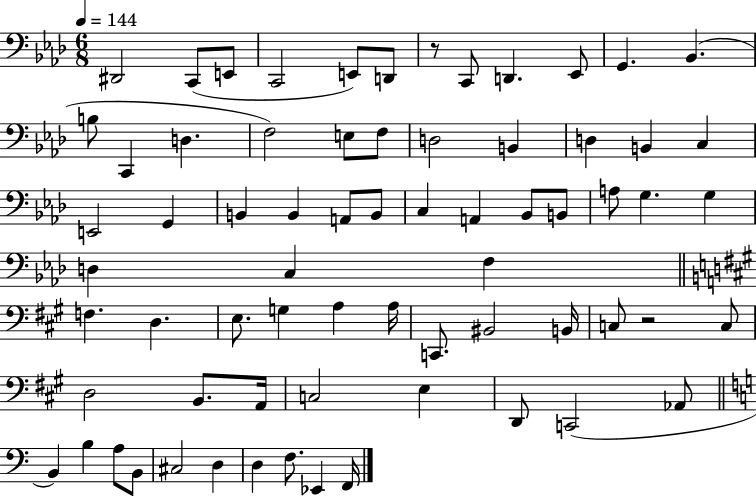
{
  \clef bass
  \numericTimeSignature
  \time 6/8
  \key aes \major
  \tempo 4 = 144
  dis,2 c,8( e,8 | c,2 e,8) d,8 | r8 c,8 d,4. ees,8 | g,4. bes,4.( | \break b8 c,4 d4. | f2) e8 f8 | d2 b,4 | d4 b,4 c4 | \break e,2 g,4 | b,4 b,4 a,8 b,8 | c4 a,4 bes,8 b,8 | a8 g4. g4 | \break d4 c4 f4 | \bar "||" \break \key a \major f4. d4. | e8. g4 a4 a16 | c,8. bis,2 b,16 | c8 r2 c8 | \break d2 b,8. a,16 | c2 e4 | d,8 c,2( aes,8 | \bar "||" \break \key c \major b,4) b4 a8 b,8 | cis2 d4 | d4 f8. ees,4 f,16 | \bar "|."
}